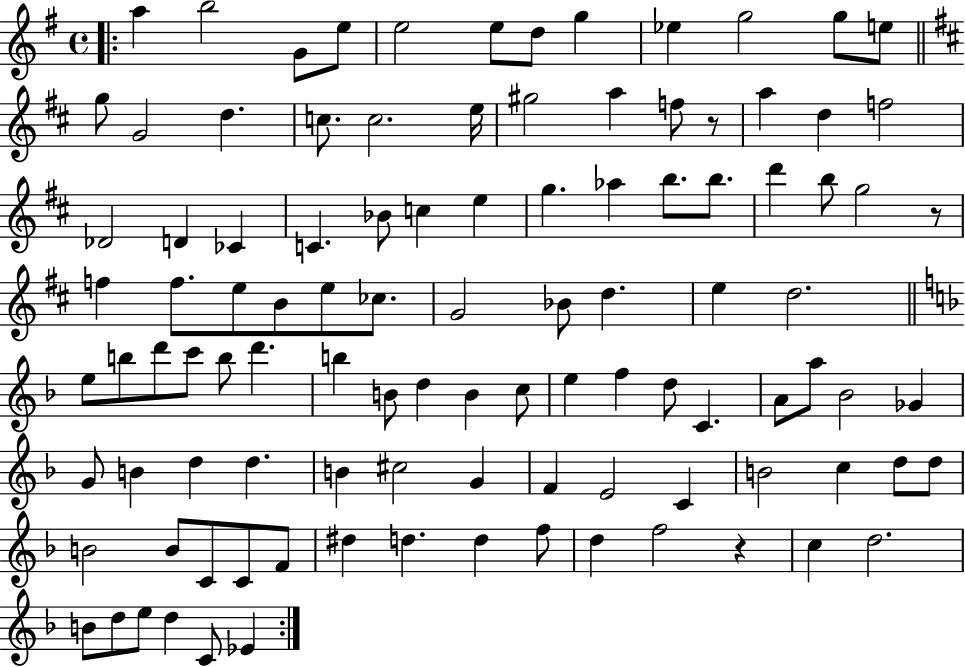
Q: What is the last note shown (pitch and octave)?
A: Eb4